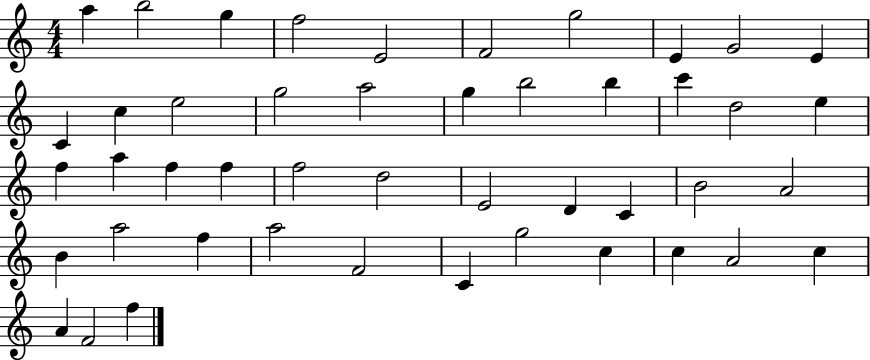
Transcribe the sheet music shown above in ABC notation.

X:1
T:
M:4/4
L:1/8
K:C
a2 b4 g2 | f4 E4 | F4 g4 | E2 G4 E2 |
C2 c2 e4 | g4 a4 | g2 b4 b2 | c'2 d4 e2 |
f2 a2 f2 f2 | f4 d4 | E4 D2 C2 | B4 A4 |
B2 a4 f2 | a4 F4 | C2 g4 c2 | c2 A4 c2 |
A2 F4 f2 |]